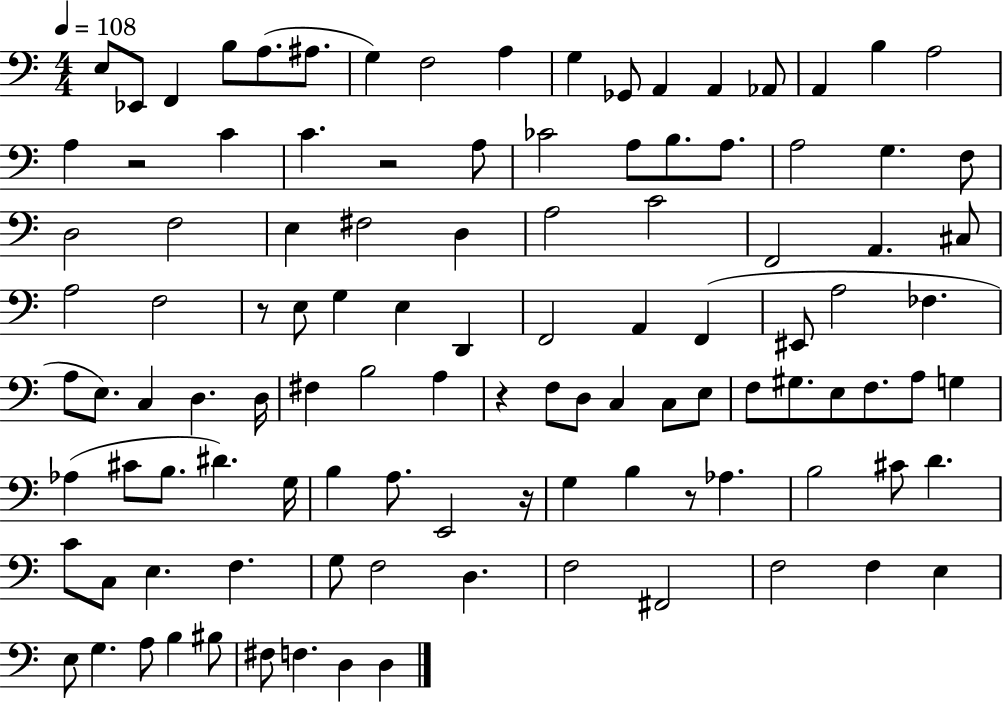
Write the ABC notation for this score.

X:1
T:
M:4/4
L:1/8
Q:1/4=108
K:C clef=bass
E, _E,, F,,2 B, (A,3/2 ^A,3/2 | G,2) F,4 A,2 | G,2 _G,, A,,2 A,,2 _A,, | A,,2 B,2 A,4 |
A,2 z4 C2 | C3 z4 A, | _C4 A, B,3/2 A,3/2 | A,4 G,3 F, |
D,4 F,4 | E,2 ^F,4 D,2 | A,4 C4 | F,,4 A,,3 ^C, |
A,4 F,4 | z E, G,2 E,2 D,,2 | F,,4 A,,2 (F,,2 | ^E,, A,4 _F,3 |
A, E,3/2) C,2 D,3 D,/2 | ^F,2 B,4 A,2 | z2 F, D, C,2 C, E, | F, ^G,3/2 E, F,3/2 A, =G,2 |
(_A,2 ^C B,3/2 ^D3) G,/2 | B,2 A,3/2 E,,4 z/2 | G,2 B,2 z _A,3 | B,4 ^C D3 |
C C, E,3 F,3 | G, F,4 D,3 | F,4 ^F,,4 | F,4 F,2 E,2 |
E, G,3 A, B,2 ^B, | ^F, =F,3 D,2 D,2 |]